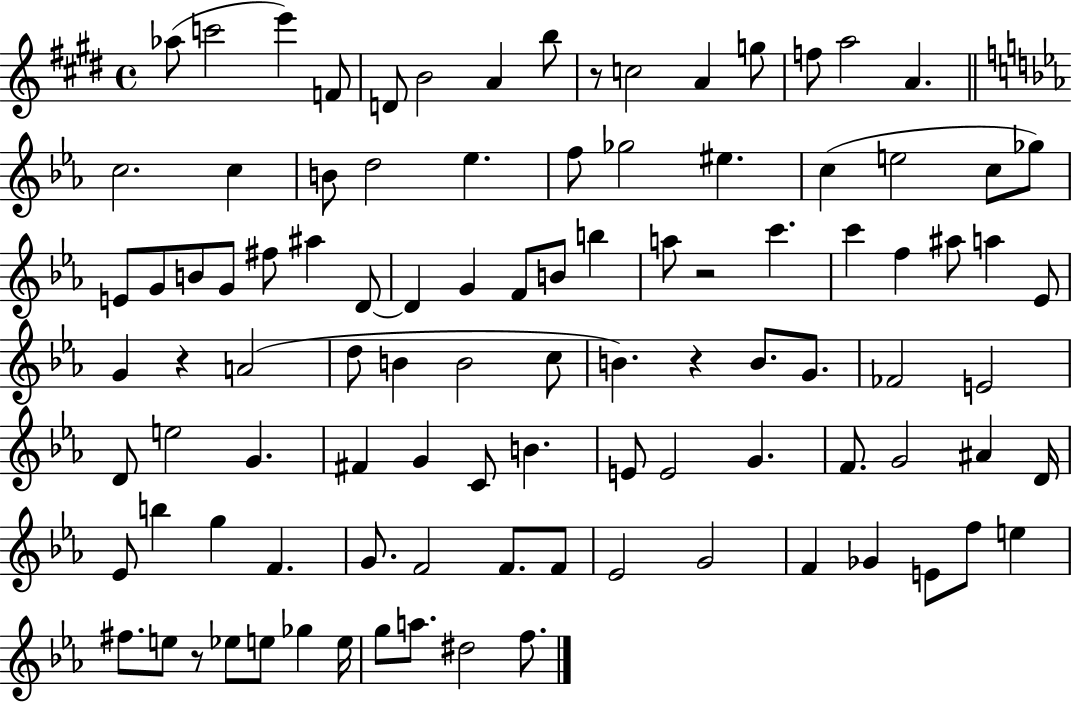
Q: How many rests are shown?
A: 5